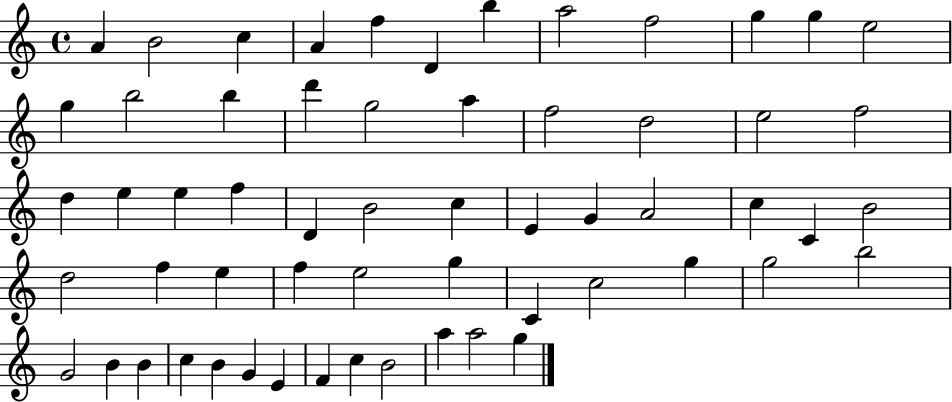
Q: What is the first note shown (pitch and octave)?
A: A4